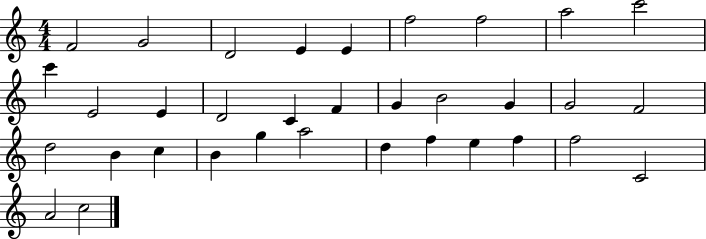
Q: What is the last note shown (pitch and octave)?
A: C5